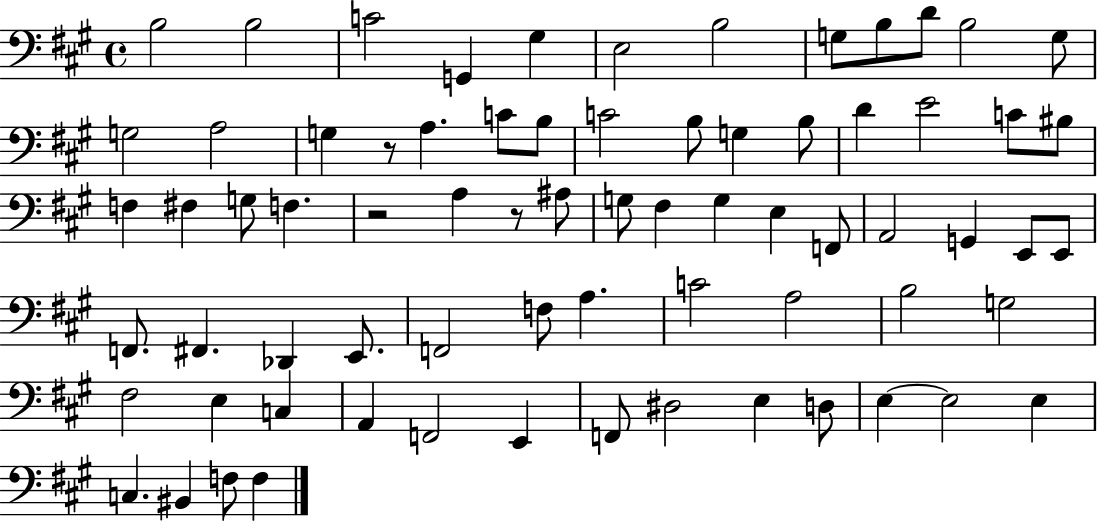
B3/h B3/h C4/h G2/q G#3/q E3/h B3/h G3/e B3/e D4/e B3/h G3/e G3/h A3/h G3/q R/e A3/q. C4/e B3/e C4/h B3/e G3/q B3/e D4/q E4/h C4/e B#3/e F3/q F#3/q G3/e F3/q. R/h A3/q R/e A#3/e G3/e F#3/q G3/q E3/q F2/e A2/h G2/q E2/e E2/e F2/e. F#2/q. Db2/q E2/e. F2/h F3/e A3/q. C4/h A3/h B3/h G3/h F#3/h E3/q C3/q A2/q F2/h E2/q F2/e D#3/h E3/q D3/e E3/q E3/h E3/q C3/q. B#2/q F3/e F3/q